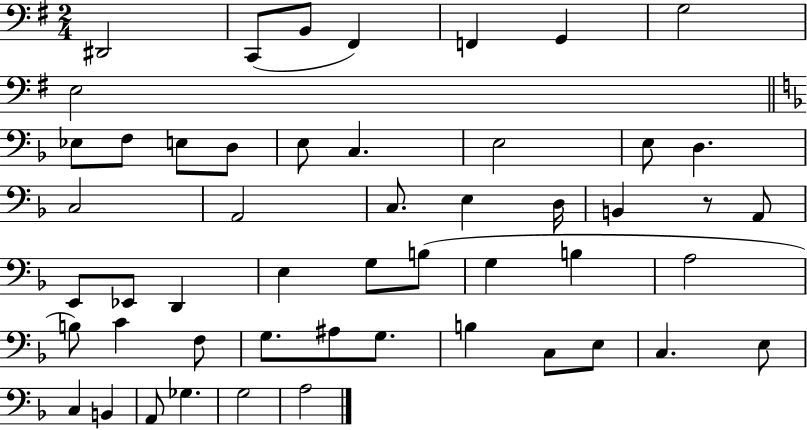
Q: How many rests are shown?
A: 1